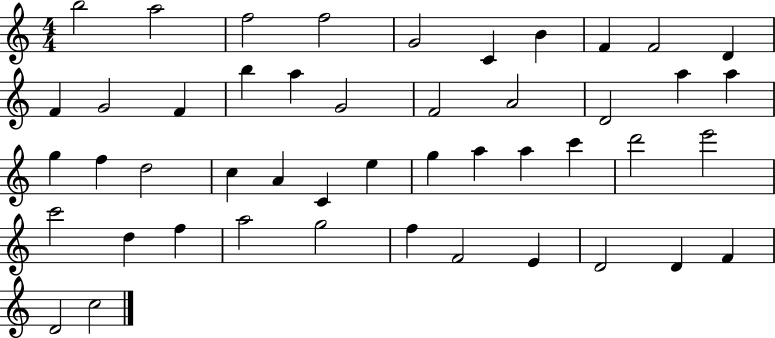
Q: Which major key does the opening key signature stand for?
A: C major